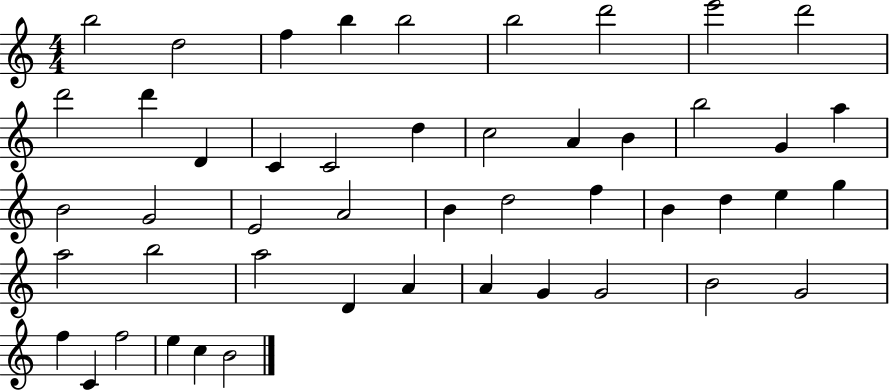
{
  \clef treble
  \numericTimeSignature
  \time 4/4
  \key c \major
  b''2 d''2 | f''4 b''4 b''2 | b''2 d'''2 | e'''2 d'''2 | \break d'''2 d'''4 d'4 | c'4 c'2 d''4 | c''2 a'4 b'4 | b''2 g'4 a''4 | \break b'2 g'2 | e'2 a'2 | b'4 d''2 f''4 | b'4 d''4 e''4 g''4 | \break a''2 b''2 | a''2 d'4 a'4 | a'4 g'4 g'2 | b'2 g'2 | \break f''4 c'4 f''2 | e''4 c''4 b'2 | \bar "|."
}